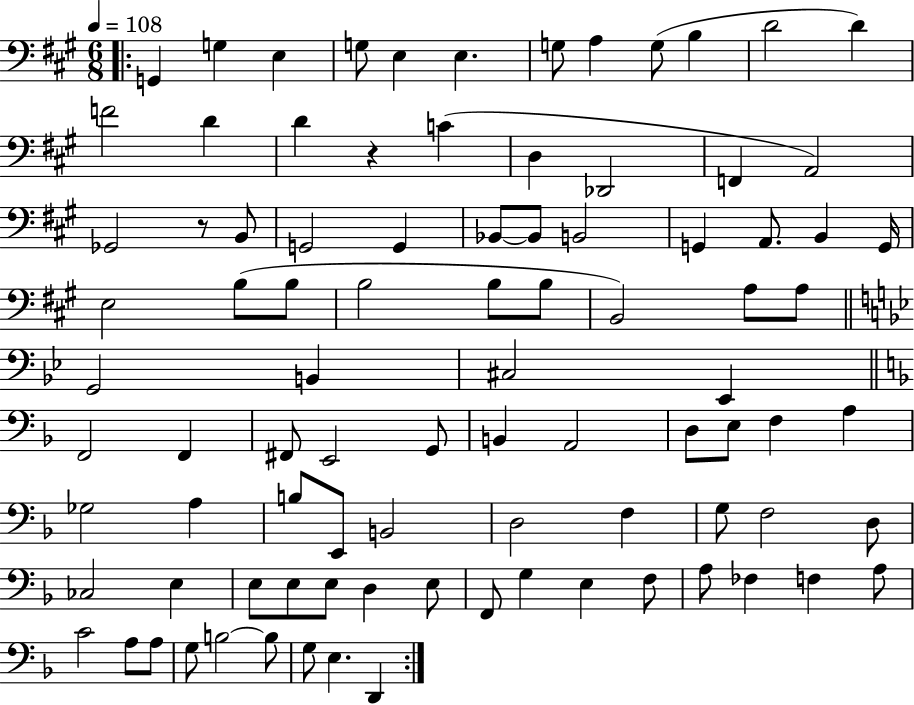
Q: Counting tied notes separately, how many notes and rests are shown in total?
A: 91